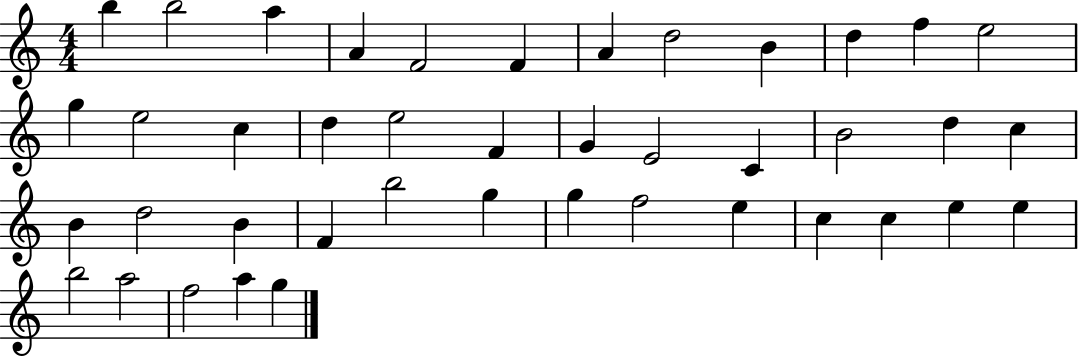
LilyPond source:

{
  \clef treble
  \numericTimeSignature
  \time 4/4
  \key c \major
  b''4 b''2 a''4 | a'4 f'2 f'4 | a'4 d''2 b'4 | d''4 f''4 e''2 | \break g''4 e''2 c''4 | d''4 e''2 f'4 | g'4 e'2 c'4 | b'2 d''4 c''4 | \break b'4 d''2 b'4 | f'4 b''2 g''4 | g''4 f''2 e''4 | c''4 c''4 e''4 e''4 | \break b''2 a''2 | f''2 a''4 g''4 | \bar "|."
}